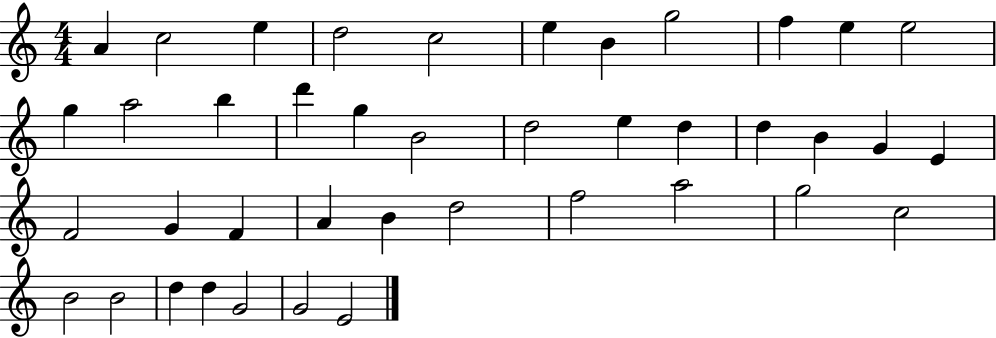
A4/q C5/h E5/q D5/h C5/h E5/q B4/q G5/h F5/q E5/q E5/h G5/q A5/h B5/q D6/q G5/q B4/h D5/h E5/q D5/q D5/q B4/q G4/q E4/q F4/h G4/q F4/q A4/q B4/q D5/h F5/h A5/h G5/h C5/h B4/h B4/h D5/q D5/q G4/h G4/h E4/h